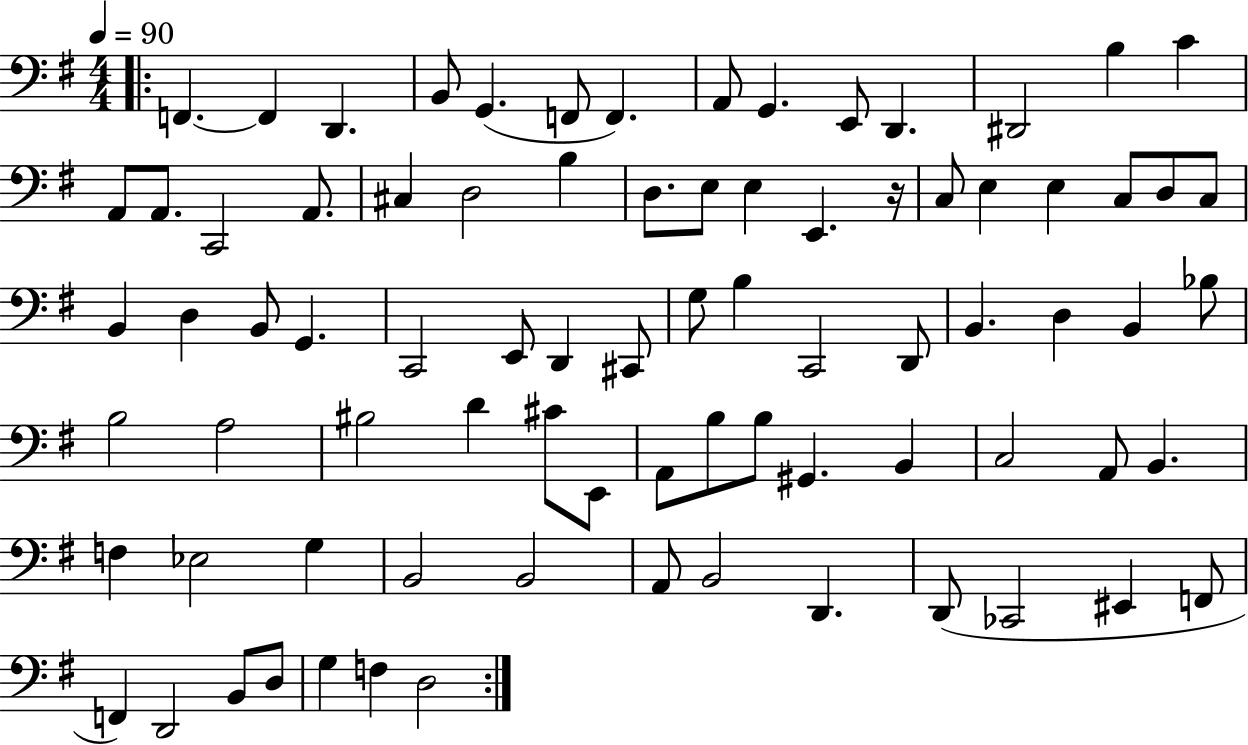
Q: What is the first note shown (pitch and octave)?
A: F2